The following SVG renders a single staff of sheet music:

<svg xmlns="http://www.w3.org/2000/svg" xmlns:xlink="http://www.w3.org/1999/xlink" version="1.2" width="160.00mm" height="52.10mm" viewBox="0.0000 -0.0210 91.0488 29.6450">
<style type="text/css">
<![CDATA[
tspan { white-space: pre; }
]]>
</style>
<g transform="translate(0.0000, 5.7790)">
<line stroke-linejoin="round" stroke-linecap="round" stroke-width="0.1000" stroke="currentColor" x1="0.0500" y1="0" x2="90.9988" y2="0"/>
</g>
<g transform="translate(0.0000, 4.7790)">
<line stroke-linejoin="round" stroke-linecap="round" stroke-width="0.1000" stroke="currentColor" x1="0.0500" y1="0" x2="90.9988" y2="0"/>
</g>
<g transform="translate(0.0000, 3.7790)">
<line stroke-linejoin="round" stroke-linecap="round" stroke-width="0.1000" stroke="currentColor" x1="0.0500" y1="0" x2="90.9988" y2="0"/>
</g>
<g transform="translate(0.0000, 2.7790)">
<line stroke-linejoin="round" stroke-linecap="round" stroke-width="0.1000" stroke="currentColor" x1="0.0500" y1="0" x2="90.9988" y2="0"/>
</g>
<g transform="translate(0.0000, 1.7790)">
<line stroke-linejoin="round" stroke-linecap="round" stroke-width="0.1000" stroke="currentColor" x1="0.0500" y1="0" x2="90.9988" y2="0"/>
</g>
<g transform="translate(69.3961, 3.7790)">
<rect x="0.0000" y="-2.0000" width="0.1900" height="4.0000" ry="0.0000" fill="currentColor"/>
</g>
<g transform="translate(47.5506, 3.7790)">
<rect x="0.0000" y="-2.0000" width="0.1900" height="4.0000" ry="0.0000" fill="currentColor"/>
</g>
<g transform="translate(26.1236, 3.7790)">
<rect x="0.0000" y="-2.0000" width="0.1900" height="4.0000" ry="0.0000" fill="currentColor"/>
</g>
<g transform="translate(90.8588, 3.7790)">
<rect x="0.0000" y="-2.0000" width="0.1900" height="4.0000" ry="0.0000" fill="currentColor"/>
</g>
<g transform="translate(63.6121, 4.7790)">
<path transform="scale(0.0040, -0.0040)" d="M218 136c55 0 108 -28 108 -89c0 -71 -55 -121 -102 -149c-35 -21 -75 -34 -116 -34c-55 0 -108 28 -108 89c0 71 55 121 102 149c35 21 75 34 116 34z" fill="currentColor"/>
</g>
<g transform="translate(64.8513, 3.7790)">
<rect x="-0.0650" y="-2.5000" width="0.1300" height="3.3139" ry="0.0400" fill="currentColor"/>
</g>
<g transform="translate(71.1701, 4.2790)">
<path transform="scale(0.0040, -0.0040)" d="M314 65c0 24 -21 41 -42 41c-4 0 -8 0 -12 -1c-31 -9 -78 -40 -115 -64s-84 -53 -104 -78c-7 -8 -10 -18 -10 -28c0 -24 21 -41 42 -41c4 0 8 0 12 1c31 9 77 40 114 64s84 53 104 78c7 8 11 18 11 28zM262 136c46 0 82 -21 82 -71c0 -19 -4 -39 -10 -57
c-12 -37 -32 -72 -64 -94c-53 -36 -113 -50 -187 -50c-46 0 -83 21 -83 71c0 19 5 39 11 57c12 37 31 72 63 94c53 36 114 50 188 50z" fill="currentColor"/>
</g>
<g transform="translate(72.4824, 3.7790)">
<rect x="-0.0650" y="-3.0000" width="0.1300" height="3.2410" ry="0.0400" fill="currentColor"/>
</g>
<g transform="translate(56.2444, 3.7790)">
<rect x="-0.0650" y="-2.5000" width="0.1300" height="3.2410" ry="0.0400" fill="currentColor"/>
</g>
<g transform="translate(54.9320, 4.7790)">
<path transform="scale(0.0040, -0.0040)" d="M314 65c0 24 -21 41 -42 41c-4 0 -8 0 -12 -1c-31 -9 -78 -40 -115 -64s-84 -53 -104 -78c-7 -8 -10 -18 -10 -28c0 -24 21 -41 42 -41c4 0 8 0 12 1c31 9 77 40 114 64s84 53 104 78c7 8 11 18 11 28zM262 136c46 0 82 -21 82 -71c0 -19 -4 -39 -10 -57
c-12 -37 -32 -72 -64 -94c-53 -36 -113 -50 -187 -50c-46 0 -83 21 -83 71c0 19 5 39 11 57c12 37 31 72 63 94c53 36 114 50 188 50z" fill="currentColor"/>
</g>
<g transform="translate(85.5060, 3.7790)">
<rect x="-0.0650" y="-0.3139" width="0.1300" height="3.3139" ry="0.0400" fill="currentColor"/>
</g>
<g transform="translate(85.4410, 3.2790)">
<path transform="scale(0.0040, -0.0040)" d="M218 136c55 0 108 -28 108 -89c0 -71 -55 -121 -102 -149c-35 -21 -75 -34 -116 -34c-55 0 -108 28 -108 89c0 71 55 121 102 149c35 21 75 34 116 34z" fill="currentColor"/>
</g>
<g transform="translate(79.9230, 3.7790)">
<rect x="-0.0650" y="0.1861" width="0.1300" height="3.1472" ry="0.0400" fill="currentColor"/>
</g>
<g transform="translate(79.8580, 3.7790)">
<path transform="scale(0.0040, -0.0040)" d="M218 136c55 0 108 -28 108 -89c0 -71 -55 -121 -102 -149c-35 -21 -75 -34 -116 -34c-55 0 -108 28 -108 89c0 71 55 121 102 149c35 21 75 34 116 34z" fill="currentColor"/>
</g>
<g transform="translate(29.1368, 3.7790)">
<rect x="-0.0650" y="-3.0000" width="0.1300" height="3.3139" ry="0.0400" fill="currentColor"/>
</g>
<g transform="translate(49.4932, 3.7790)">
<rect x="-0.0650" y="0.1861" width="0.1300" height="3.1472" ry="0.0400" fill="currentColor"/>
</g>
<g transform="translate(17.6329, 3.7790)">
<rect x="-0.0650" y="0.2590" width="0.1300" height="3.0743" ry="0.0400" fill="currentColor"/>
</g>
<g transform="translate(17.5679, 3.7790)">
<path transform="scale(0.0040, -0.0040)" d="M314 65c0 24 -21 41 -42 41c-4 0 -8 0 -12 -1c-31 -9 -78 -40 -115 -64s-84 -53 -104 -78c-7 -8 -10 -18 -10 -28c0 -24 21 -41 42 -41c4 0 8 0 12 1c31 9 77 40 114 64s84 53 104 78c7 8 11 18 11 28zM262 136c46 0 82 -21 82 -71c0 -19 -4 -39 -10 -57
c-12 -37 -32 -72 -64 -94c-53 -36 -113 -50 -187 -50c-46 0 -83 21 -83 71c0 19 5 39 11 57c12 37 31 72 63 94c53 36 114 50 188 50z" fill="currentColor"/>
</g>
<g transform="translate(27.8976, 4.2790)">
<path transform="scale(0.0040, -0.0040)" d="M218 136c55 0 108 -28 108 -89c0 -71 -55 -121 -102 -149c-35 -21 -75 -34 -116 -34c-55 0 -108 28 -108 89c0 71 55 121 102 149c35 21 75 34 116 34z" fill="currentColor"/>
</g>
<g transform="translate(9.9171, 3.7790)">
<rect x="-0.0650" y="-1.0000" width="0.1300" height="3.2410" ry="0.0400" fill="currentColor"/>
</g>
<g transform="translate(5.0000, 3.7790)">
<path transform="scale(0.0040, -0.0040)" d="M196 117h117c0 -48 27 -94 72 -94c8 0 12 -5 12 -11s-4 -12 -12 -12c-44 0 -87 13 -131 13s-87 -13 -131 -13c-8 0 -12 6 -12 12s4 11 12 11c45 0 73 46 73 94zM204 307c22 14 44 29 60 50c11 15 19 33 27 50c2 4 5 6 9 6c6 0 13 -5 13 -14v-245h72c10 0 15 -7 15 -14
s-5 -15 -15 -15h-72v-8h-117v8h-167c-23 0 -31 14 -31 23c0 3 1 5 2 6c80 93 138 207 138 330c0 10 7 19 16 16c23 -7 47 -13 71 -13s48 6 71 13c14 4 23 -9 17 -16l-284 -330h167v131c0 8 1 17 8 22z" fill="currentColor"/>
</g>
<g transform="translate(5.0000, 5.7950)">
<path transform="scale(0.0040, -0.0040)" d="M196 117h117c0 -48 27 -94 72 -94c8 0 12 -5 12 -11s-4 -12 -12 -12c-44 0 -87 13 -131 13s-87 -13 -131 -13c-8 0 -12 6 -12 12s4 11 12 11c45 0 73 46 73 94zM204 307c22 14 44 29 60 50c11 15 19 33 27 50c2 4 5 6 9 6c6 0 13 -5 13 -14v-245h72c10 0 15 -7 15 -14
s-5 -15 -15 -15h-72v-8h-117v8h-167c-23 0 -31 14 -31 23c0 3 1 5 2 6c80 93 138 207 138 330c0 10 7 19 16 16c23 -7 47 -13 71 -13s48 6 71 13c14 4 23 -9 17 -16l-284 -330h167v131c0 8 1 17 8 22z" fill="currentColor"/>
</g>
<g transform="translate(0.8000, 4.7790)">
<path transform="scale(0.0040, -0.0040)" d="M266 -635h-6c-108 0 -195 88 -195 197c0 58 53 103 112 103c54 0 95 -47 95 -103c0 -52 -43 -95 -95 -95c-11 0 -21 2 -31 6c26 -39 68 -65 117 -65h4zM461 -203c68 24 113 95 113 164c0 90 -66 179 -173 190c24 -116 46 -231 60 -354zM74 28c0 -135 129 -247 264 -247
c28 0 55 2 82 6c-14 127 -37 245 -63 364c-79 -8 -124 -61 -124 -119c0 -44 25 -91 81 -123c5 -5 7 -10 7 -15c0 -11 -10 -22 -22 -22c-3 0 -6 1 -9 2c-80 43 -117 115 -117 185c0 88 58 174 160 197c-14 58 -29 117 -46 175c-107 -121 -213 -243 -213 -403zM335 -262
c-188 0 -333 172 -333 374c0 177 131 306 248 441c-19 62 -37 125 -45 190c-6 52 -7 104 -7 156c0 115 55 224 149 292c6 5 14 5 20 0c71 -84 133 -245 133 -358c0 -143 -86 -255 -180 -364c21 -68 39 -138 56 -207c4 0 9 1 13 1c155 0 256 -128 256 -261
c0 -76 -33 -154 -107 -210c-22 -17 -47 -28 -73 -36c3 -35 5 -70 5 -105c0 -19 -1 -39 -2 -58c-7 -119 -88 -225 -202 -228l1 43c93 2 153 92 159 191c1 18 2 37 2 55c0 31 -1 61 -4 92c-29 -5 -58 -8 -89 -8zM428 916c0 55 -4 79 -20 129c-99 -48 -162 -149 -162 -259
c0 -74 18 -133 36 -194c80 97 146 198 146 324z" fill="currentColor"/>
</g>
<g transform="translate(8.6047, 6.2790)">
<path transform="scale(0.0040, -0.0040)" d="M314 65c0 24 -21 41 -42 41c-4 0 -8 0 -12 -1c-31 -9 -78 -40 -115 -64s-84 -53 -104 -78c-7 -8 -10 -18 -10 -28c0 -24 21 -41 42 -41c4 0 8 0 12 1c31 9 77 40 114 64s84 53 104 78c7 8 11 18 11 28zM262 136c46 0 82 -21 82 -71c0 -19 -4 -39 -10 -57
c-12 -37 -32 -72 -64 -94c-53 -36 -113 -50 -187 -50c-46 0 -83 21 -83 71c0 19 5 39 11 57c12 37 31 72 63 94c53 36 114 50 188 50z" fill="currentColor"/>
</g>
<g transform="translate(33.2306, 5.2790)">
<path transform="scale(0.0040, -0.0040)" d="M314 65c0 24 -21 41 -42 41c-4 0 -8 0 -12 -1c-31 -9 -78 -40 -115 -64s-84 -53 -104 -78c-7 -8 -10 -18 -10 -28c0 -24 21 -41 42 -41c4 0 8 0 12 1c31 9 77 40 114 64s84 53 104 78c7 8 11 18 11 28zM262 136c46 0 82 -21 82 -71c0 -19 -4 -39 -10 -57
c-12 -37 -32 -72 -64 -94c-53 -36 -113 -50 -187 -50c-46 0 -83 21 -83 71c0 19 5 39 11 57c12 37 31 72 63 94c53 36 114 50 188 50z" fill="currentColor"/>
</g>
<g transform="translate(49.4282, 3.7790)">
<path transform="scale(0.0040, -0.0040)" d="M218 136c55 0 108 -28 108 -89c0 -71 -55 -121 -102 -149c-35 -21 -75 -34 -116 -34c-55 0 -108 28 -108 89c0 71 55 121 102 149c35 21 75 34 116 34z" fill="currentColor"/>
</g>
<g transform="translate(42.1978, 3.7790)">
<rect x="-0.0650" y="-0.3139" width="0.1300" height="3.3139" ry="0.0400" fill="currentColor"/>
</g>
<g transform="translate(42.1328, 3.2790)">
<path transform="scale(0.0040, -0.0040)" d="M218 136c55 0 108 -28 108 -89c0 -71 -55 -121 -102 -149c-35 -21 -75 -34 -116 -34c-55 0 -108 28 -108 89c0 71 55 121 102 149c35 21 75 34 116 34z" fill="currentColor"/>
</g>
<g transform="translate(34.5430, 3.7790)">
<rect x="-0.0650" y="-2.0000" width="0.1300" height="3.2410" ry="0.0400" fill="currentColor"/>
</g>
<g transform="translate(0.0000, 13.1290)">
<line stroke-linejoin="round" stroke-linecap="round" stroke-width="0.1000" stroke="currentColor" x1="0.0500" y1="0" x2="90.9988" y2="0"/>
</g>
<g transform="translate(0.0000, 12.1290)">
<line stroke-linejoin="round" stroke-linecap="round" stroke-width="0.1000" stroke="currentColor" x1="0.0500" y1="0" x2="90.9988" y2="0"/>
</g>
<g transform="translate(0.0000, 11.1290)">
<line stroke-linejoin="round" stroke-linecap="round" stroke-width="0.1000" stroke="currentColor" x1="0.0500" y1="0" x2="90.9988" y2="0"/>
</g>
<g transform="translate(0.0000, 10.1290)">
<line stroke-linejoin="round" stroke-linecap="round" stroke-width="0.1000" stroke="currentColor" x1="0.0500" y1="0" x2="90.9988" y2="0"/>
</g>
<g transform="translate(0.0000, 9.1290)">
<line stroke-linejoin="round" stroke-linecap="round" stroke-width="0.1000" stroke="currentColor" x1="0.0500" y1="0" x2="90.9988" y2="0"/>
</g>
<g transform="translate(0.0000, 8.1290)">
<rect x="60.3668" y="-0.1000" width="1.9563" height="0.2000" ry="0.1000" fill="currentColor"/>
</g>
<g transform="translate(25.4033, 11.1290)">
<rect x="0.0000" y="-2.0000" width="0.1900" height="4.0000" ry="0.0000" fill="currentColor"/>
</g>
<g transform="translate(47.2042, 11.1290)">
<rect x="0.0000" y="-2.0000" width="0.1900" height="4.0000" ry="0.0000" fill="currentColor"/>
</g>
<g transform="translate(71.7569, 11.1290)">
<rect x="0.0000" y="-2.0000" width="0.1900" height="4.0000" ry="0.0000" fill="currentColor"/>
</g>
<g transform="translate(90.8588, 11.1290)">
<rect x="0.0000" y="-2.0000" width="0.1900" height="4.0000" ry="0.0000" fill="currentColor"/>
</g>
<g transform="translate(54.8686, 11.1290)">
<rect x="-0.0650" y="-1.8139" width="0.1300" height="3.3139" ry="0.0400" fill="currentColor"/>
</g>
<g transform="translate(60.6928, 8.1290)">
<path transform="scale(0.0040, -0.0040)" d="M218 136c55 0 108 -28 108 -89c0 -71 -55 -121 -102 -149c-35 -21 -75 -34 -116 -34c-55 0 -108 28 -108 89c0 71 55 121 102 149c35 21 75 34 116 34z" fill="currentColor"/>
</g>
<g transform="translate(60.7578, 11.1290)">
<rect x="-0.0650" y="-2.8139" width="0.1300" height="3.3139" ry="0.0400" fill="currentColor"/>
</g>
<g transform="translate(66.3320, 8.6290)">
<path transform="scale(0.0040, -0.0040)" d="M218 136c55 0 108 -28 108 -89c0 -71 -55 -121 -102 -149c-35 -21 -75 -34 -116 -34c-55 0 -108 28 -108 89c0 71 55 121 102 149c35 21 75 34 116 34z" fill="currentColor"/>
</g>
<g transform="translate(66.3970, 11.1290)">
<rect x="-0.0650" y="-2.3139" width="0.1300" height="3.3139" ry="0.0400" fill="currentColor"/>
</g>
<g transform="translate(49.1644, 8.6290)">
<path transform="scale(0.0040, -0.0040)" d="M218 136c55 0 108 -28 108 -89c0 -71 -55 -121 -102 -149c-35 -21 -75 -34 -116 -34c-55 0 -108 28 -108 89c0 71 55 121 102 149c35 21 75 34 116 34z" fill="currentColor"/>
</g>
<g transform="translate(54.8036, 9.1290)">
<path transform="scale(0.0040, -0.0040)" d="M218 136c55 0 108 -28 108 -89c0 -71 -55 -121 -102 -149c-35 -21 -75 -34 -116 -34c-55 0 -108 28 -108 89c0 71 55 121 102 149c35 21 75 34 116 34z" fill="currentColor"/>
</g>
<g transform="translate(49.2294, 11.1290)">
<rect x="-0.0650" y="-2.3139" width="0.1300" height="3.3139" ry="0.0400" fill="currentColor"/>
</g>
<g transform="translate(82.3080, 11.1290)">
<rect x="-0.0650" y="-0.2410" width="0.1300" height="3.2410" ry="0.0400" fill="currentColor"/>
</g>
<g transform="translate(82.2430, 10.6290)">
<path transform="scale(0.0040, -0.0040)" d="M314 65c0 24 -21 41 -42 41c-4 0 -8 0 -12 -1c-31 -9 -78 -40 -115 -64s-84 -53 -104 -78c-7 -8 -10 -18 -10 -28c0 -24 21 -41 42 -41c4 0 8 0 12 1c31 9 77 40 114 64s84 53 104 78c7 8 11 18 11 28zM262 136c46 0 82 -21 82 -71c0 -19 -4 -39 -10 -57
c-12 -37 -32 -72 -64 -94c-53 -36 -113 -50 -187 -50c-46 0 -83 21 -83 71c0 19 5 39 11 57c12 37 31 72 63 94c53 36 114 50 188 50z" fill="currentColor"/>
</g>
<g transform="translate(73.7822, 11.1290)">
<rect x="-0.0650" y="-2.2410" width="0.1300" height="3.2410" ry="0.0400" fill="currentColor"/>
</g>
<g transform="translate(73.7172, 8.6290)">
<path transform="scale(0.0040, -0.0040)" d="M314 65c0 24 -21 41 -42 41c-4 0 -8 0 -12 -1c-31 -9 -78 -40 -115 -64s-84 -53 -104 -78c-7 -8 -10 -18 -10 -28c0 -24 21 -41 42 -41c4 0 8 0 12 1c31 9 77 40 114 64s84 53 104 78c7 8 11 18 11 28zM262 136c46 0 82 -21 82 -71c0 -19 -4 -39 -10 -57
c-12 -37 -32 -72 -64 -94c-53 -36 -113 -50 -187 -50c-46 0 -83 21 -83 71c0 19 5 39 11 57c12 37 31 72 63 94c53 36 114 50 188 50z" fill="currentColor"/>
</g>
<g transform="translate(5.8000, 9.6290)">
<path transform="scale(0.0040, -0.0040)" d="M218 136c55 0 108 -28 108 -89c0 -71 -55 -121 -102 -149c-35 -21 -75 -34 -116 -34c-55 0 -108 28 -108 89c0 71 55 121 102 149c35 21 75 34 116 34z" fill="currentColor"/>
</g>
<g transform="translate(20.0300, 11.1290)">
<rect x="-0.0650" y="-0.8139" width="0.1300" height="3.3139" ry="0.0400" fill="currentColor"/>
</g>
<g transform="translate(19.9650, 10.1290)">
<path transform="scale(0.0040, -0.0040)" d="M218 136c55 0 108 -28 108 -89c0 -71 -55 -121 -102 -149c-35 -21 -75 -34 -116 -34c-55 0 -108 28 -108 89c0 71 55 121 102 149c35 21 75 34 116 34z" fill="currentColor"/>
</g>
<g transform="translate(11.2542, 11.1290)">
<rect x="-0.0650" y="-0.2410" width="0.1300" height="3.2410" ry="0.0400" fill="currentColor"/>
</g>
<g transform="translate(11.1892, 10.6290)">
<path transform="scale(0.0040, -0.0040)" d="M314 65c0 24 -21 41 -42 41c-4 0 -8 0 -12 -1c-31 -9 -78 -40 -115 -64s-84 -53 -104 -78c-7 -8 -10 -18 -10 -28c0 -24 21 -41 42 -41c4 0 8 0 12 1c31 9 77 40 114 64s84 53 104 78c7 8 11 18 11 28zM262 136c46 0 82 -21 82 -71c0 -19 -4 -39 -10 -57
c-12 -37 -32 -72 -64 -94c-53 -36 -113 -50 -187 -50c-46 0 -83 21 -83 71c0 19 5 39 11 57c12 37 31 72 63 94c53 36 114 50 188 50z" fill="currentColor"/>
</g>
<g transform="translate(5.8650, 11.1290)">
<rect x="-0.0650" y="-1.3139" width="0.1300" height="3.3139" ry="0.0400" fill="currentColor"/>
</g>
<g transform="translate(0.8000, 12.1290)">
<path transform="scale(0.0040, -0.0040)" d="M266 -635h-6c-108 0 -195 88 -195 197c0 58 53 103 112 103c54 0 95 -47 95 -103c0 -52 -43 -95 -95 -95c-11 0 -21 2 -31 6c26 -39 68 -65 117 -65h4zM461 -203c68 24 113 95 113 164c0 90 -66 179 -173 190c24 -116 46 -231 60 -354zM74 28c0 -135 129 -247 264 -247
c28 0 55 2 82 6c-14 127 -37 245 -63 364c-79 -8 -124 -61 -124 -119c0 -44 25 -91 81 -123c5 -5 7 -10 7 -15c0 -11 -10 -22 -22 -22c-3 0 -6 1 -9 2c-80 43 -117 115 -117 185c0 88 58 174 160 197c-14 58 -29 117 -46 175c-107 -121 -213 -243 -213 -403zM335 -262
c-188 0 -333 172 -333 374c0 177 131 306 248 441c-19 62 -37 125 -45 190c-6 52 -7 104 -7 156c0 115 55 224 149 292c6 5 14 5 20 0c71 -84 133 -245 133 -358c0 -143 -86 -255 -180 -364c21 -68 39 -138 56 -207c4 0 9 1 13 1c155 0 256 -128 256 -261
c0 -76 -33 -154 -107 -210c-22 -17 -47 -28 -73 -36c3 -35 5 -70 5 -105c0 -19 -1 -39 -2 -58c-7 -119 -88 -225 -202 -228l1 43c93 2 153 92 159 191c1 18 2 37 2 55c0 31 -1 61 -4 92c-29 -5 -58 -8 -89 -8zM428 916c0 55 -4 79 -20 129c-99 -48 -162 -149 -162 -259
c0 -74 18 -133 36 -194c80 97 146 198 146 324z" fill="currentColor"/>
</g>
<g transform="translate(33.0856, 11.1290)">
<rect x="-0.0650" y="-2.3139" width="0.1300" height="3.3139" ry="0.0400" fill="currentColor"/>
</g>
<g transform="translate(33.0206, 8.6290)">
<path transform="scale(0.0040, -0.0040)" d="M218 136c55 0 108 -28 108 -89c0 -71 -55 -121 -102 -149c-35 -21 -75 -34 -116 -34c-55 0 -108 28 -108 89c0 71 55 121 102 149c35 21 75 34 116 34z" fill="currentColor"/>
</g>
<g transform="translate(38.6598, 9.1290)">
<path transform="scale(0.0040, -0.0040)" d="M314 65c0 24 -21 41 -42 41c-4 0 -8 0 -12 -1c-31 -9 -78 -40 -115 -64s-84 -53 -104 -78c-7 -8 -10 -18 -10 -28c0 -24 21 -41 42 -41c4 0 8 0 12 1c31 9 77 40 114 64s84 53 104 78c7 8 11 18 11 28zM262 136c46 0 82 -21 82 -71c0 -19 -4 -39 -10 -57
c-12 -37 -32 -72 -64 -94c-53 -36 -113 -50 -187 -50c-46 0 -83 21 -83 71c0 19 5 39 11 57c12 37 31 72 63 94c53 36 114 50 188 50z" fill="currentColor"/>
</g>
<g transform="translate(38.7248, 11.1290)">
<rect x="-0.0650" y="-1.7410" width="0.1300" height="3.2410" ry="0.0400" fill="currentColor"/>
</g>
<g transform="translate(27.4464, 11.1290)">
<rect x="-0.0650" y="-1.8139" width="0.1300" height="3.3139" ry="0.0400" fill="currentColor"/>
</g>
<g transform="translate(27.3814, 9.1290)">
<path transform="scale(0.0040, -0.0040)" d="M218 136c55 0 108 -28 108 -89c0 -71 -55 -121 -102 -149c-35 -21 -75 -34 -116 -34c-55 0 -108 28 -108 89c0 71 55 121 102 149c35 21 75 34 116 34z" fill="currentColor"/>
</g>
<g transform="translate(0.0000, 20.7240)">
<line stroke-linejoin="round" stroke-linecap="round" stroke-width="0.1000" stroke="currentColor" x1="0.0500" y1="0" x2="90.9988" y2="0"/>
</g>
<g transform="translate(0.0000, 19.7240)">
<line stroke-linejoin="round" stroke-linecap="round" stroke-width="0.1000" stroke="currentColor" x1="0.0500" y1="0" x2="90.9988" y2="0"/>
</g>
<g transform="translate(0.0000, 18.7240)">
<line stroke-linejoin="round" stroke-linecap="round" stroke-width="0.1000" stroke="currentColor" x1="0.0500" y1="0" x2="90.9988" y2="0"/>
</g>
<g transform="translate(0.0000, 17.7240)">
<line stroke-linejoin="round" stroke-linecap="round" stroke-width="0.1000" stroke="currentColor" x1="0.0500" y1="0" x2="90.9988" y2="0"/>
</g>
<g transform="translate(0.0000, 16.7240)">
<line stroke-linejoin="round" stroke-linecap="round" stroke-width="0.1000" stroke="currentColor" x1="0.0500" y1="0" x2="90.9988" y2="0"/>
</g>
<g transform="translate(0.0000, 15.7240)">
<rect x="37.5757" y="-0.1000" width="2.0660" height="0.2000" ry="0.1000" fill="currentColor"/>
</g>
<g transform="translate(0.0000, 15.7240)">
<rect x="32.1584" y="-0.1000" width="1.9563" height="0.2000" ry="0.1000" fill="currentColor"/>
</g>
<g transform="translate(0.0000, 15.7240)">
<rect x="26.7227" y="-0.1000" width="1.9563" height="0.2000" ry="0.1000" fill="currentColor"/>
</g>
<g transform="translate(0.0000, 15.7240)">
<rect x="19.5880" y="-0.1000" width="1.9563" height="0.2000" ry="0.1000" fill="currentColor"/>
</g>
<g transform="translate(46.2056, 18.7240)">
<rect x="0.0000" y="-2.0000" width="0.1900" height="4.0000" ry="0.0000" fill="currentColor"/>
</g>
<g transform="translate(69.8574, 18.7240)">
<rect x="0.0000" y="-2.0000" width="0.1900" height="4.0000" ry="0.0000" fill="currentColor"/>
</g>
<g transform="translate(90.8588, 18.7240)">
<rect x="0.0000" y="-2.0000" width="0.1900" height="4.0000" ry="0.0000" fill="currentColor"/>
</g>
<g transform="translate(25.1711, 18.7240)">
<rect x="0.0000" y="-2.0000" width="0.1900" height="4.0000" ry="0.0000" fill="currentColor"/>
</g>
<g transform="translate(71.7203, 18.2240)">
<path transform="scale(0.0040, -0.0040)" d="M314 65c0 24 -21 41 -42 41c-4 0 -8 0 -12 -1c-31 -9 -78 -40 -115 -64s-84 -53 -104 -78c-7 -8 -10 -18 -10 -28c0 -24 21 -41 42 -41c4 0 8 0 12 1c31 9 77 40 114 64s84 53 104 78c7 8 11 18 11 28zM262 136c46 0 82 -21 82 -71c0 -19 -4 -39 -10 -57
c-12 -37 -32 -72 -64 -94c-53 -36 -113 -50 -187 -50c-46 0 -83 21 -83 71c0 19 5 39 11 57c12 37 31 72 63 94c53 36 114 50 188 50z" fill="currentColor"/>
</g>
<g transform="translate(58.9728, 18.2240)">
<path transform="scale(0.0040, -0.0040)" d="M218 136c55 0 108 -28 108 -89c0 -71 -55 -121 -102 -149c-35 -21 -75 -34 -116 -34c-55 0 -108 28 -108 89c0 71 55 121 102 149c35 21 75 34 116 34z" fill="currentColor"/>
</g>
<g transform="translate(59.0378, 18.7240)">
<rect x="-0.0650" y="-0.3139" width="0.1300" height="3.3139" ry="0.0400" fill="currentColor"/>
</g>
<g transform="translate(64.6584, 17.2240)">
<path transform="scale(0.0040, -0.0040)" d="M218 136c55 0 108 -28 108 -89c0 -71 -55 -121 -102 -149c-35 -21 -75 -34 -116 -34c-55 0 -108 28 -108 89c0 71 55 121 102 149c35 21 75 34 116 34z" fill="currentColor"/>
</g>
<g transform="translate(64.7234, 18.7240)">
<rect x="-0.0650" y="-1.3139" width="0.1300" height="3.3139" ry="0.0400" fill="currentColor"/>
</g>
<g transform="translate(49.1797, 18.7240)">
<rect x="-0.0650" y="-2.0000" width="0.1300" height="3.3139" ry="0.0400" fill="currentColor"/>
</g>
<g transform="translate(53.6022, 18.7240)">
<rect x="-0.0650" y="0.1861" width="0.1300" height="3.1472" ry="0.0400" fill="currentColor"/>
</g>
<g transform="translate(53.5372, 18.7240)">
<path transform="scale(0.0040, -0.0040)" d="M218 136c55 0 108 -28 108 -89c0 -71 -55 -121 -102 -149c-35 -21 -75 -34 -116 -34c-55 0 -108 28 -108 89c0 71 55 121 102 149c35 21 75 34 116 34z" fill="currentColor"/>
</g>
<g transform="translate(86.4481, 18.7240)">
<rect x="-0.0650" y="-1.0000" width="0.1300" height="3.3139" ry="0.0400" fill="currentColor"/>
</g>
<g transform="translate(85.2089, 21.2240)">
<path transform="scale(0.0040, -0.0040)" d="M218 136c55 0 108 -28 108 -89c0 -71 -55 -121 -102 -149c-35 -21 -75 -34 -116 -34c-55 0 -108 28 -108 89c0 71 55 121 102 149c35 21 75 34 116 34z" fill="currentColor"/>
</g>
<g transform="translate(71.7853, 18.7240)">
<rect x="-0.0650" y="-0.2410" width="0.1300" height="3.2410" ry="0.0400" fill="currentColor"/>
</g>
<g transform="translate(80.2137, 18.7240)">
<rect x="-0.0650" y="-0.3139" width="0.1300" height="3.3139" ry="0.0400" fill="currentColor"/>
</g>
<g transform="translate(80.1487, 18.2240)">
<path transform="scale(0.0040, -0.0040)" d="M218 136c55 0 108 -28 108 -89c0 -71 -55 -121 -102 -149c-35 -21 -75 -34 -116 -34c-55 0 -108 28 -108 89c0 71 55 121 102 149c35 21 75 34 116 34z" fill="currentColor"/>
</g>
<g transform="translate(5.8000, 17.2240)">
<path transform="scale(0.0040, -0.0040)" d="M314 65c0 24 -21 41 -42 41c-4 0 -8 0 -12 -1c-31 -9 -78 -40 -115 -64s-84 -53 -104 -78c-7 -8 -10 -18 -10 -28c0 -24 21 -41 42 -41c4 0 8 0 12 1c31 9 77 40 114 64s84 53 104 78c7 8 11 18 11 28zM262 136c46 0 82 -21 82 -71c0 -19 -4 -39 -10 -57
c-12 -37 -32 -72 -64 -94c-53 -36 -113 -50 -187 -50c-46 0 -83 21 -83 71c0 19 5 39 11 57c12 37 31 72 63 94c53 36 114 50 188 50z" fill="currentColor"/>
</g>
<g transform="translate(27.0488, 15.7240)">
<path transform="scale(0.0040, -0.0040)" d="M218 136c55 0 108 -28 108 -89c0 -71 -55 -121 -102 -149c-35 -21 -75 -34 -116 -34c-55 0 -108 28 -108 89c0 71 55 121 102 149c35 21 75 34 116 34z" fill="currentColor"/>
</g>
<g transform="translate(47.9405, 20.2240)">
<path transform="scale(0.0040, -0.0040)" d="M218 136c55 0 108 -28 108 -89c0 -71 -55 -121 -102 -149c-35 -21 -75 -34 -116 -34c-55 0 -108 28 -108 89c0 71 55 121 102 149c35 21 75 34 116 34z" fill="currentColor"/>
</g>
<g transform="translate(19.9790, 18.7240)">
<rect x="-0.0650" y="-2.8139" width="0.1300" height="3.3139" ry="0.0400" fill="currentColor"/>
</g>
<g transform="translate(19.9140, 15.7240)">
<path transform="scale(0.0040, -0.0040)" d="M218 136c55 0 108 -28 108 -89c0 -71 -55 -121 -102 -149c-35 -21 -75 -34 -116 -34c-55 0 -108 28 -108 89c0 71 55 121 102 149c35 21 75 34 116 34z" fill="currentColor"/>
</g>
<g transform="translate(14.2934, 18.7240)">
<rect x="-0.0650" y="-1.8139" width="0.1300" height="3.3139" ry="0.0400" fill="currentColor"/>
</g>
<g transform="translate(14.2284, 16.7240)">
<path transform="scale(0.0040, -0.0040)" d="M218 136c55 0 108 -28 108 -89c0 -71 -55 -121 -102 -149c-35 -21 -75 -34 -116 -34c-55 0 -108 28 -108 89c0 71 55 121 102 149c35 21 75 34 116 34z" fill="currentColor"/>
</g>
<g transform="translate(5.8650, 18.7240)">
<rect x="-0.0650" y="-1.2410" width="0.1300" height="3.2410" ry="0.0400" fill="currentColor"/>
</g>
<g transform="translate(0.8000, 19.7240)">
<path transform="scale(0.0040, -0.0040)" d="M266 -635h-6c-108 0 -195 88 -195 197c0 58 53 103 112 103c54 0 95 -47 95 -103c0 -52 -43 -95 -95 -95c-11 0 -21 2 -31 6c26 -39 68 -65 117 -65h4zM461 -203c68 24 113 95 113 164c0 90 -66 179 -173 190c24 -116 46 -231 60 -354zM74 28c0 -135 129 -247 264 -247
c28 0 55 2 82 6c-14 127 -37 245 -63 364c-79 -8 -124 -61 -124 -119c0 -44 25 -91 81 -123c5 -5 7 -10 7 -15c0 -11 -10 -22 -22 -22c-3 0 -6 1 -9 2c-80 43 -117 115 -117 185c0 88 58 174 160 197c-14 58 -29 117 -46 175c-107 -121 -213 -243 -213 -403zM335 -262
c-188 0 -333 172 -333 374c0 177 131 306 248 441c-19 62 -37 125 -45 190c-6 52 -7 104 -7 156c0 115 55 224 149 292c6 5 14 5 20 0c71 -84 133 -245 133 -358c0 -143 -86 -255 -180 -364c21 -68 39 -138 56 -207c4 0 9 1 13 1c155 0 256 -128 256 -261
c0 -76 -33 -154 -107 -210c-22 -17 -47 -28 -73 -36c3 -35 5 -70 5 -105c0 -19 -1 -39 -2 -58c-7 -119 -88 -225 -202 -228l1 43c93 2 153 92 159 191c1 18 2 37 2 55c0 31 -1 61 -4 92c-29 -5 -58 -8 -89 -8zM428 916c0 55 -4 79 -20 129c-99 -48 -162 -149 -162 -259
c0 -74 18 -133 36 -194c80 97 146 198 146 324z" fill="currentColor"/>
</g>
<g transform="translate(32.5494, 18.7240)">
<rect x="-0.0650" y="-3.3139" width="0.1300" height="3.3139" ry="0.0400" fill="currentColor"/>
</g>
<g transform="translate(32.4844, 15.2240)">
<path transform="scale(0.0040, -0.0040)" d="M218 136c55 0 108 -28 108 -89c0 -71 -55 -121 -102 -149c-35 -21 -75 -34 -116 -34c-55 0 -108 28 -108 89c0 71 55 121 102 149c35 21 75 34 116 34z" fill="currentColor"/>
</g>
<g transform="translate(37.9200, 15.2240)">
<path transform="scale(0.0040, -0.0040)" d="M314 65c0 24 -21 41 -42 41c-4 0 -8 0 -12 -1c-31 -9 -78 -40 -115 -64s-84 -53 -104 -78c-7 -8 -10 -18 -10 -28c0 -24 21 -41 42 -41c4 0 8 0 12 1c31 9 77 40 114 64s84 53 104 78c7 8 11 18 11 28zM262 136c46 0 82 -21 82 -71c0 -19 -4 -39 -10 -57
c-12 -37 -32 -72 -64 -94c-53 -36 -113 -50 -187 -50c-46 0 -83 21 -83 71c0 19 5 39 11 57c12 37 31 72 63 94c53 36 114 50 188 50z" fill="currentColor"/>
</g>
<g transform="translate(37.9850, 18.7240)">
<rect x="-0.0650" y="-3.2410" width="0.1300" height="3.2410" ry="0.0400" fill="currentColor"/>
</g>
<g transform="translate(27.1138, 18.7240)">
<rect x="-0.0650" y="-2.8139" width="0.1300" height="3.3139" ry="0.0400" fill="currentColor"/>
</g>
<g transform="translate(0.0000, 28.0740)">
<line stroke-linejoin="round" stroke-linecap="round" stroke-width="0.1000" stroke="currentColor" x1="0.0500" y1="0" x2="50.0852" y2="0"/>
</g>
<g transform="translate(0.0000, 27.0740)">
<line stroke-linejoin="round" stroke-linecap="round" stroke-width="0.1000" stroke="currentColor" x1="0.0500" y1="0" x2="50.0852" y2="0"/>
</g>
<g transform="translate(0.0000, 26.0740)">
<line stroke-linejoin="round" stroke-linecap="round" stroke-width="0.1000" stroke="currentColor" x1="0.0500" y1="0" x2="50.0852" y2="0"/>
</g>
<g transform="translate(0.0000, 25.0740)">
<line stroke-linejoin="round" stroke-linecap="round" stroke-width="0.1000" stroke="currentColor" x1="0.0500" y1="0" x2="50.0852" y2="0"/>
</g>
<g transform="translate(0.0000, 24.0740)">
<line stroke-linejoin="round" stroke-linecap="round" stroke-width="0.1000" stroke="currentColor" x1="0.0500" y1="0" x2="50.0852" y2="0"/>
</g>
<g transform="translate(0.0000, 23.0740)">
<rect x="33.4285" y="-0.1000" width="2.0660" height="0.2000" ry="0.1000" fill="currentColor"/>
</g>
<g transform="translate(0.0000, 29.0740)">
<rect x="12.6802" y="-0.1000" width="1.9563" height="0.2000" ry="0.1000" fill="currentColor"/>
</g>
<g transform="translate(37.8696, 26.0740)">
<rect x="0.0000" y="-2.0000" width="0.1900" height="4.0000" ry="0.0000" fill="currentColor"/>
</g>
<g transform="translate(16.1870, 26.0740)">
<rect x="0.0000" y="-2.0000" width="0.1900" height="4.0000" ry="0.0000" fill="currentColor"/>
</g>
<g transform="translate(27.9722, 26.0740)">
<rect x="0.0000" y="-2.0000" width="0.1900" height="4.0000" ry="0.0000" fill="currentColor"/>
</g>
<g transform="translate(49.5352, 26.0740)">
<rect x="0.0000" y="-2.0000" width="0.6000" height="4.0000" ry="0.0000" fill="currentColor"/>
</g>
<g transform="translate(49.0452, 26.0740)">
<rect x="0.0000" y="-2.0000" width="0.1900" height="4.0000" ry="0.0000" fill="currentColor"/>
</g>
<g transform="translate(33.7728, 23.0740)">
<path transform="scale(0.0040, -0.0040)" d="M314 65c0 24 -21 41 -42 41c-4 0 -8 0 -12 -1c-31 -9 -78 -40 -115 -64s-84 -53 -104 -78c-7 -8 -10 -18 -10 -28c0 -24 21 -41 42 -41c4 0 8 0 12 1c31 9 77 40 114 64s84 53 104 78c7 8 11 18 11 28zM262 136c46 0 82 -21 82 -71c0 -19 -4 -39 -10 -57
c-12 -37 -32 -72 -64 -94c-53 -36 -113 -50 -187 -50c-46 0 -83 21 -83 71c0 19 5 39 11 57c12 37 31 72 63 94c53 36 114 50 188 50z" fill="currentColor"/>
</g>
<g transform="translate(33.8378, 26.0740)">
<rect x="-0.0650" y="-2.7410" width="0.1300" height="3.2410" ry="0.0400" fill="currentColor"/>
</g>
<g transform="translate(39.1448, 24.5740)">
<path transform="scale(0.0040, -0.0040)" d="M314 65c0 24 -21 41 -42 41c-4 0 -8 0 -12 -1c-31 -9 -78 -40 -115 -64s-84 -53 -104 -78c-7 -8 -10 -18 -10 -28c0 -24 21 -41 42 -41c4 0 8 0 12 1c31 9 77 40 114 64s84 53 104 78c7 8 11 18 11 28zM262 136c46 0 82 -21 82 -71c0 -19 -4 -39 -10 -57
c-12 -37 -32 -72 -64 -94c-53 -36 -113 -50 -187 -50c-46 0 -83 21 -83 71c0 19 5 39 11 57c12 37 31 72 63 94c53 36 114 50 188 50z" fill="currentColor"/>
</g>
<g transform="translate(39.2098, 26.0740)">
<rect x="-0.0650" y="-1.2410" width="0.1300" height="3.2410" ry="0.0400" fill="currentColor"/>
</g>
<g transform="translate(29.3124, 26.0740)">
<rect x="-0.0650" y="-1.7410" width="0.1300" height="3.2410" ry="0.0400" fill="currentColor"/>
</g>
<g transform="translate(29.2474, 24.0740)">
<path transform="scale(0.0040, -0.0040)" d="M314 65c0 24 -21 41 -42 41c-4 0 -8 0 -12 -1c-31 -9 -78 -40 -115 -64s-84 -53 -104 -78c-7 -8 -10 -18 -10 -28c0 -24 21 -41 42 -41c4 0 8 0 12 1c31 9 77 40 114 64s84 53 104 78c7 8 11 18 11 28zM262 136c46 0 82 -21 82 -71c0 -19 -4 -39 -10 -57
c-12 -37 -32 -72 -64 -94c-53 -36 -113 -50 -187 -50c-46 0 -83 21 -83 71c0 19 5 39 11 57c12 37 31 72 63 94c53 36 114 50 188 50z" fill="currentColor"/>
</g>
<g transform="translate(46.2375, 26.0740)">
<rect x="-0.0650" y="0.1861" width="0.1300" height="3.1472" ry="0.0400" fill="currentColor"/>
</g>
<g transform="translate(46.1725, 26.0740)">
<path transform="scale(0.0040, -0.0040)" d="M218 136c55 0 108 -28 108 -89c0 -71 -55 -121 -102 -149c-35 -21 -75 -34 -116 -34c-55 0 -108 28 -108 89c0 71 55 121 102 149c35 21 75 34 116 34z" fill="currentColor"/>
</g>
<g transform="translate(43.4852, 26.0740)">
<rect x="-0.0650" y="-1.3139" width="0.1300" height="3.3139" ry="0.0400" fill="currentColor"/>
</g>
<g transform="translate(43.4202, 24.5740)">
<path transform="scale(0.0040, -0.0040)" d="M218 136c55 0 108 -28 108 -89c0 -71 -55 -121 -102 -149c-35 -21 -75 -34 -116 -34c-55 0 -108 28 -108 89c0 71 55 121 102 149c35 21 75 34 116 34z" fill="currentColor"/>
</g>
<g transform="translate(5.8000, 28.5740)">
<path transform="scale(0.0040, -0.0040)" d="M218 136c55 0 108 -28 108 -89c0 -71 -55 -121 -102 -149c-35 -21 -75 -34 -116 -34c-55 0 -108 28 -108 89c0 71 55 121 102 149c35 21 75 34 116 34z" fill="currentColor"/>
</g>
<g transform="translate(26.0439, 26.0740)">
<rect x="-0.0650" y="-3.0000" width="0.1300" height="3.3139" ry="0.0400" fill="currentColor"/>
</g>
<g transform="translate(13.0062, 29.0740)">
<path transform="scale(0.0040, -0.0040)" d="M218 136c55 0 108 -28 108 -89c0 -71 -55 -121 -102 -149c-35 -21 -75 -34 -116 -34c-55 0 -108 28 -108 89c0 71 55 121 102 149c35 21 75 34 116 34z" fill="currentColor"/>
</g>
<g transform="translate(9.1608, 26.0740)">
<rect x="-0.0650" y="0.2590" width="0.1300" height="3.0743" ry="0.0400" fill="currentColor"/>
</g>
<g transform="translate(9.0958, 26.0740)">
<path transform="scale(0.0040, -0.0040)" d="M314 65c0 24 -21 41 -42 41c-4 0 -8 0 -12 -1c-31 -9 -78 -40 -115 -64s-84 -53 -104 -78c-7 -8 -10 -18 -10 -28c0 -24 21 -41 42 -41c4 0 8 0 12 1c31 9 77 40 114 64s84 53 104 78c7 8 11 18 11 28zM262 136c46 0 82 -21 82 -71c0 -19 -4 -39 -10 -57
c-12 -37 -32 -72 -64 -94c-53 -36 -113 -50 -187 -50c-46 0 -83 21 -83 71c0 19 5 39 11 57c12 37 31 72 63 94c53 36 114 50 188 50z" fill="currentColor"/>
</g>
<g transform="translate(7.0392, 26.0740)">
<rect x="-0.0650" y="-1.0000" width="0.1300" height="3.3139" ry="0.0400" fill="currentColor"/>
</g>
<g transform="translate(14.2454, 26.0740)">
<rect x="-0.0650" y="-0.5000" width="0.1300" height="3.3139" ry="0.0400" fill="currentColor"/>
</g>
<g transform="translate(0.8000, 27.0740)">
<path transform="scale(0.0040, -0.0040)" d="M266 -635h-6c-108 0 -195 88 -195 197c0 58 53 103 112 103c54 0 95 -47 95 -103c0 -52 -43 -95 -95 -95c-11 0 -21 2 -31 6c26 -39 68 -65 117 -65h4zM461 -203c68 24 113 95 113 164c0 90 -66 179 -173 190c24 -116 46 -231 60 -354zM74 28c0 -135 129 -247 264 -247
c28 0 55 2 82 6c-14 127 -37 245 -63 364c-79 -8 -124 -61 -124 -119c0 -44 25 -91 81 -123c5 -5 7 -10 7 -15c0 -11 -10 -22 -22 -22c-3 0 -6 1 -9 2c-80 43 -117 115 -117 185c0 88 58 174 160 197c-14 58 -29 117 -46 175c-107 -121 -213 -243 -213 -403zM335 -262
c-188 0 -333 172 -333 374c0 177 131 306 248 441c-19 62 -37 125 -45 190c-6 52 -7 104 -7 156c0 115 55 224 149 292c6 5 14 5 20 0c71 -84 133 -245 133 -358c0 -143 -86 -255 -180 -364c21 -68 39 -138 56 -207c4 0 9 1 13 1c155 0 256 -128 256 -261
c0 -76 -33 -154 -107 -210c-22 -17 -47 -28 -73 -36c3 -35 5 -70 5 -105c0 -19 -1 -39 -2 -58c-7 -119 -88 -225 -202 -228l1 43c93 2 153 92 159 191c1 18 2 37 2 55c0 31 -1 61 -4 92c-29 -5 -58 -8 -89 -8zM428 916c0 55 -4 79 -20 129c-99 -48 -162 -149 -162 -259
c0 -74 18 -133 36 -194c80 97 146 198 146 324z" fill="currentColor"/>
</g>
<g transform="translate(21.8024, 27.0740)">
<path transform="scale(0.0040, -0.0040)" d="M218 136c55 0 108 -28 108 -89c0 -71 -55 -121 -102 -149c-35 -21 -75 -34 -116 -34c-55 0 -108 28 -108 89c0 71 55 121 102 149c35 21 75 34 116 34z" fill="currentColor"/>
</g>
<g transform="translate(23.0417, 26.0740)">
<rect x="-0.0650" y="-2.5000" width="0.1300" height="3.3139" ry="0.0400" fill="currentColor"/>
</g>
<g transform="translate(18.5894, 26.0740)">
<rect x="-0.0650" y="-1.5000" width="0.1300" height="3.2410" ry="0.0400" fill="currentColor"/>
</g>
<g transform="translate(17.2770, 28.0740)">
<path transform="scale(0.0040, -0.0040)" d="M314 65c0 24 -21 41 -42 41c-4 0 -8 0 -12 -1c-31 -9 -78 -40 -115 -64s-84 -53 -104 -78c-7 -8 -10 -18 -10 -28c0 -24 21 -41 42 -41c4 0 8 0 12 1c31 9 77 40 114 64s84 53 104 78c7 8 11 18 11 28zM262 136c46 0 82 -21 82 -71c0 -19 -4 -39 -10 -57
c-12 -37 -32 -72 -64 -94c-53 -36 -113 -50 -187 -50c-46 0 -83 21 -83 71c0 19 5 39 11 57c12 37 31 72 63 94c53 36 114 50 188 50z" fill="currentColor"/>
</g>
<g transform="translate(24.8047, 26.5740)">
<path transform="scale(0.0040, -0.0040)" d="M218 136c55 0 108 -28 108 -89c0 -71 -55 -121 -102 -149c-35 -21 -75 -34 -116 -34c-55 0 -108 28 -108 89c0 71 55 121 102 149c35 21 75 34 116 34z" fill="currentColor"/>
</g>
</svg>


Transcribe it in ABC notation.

X:1
T:
M:4/4
L:1/8
K:C
D4 B4 | A2 F4 c2 | B2 G4 G2 | A4 B2 c2 |
e2 c4 d2 | f2 g2 f4 | g2 f2 a2 g2 | g4 c4 |
e4 f2 a2 | a2 b2 b4 | F2 B2 c2 e2 | c4 c2 D2 |
D2 B4 C2 | E4 G2 A2 | f4 a4 | e4 e2 B2 |]